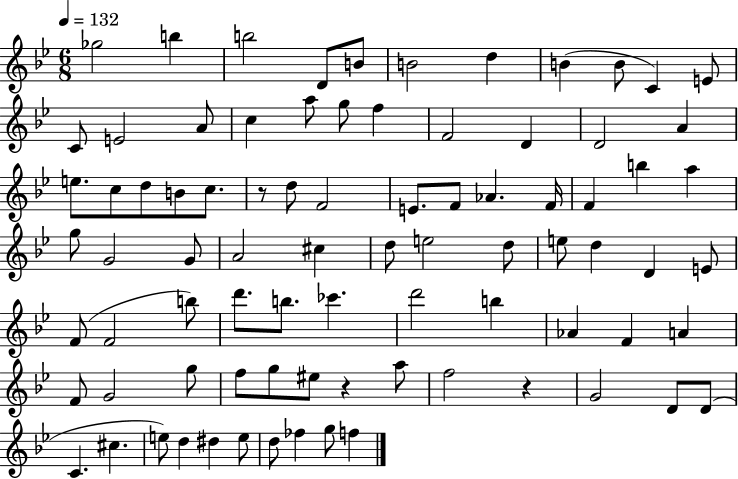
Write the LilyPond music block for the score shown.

{
  \clef treble
  \numericTimeSignature
  \time 6/8
  \key bes \major
  \tempo 4 = 132
  ges''2 b''4 | b''2 d'8 b'8 | b'2 d''4 | b'4( b'8 c'4) e'8 | \break c'8 e'2 a'8 | c''4 a''8 g''8 f''4 | f'2 d'4 | d'2 a'4 | \break e''8. c''8 d''8 b'8 c''8. | r8 d''8 f'2 | e'8. f'8 aes'4. f'16 | f'4 b''4 a''4 | \break g''8 g'2 g'8 | a'2 cis''4 | d''8 e''2 d''8 | e''8 d''4 d'4 e'8 | \break f'8( f'2 b''8) | d'''8. b''8. ces'''4. | d'''2 b''4 | aes'4 f'4 a'4 | \break f'8 g'2 g''8 | f''8 g''8 eis''8 r4 a''8 | f''2 r4 | g'2 d'8 d'8( | \break c'4. cis''4. | e''8) d''4 dis''4 e''8 | d''8 fes''4 g''8 f''4 | \bar "|."
}